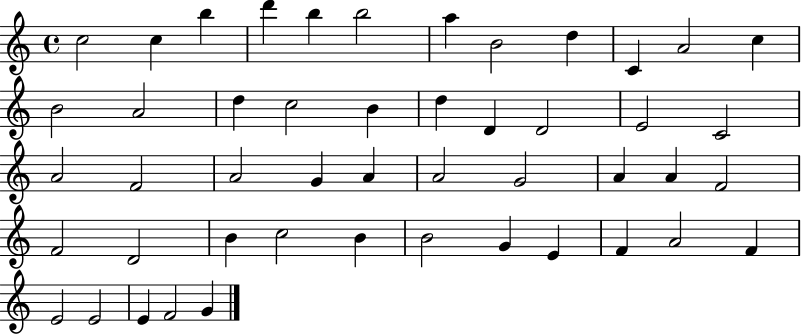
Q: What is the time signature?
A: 4/4